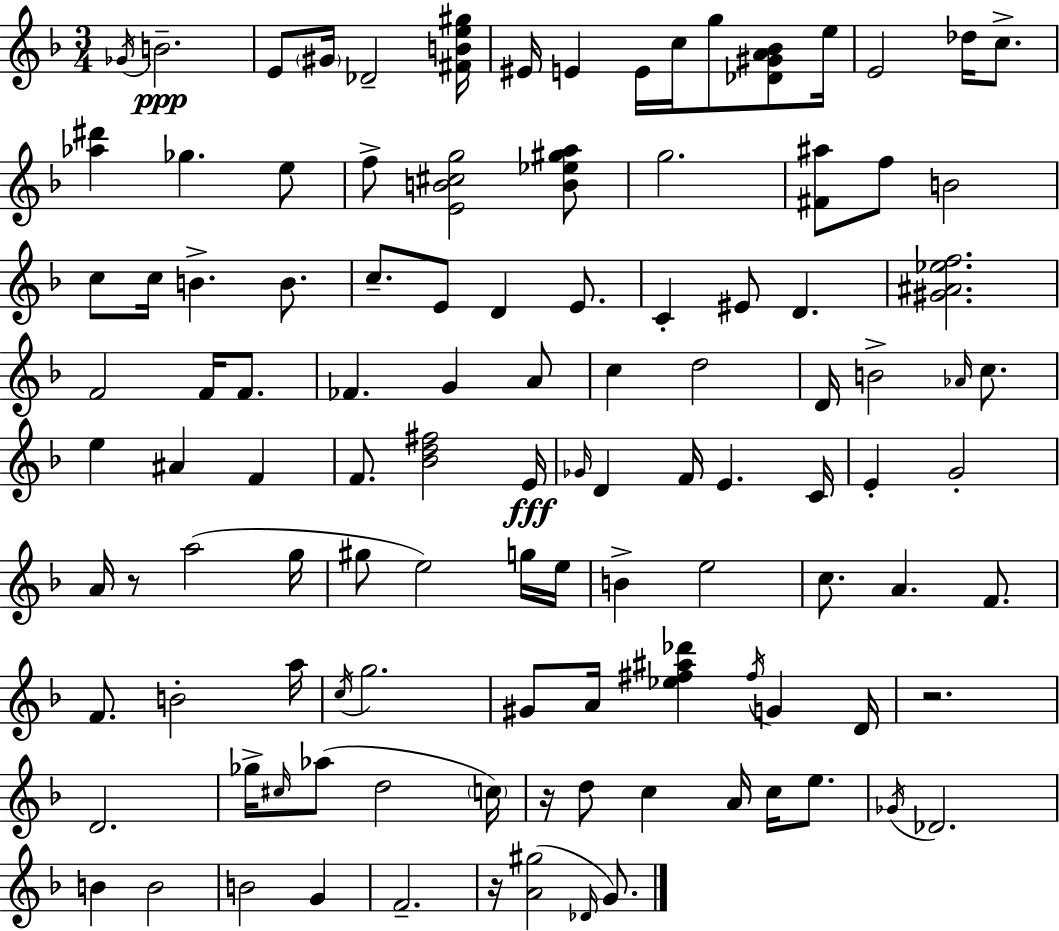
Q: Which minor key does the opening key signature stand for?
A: D minor